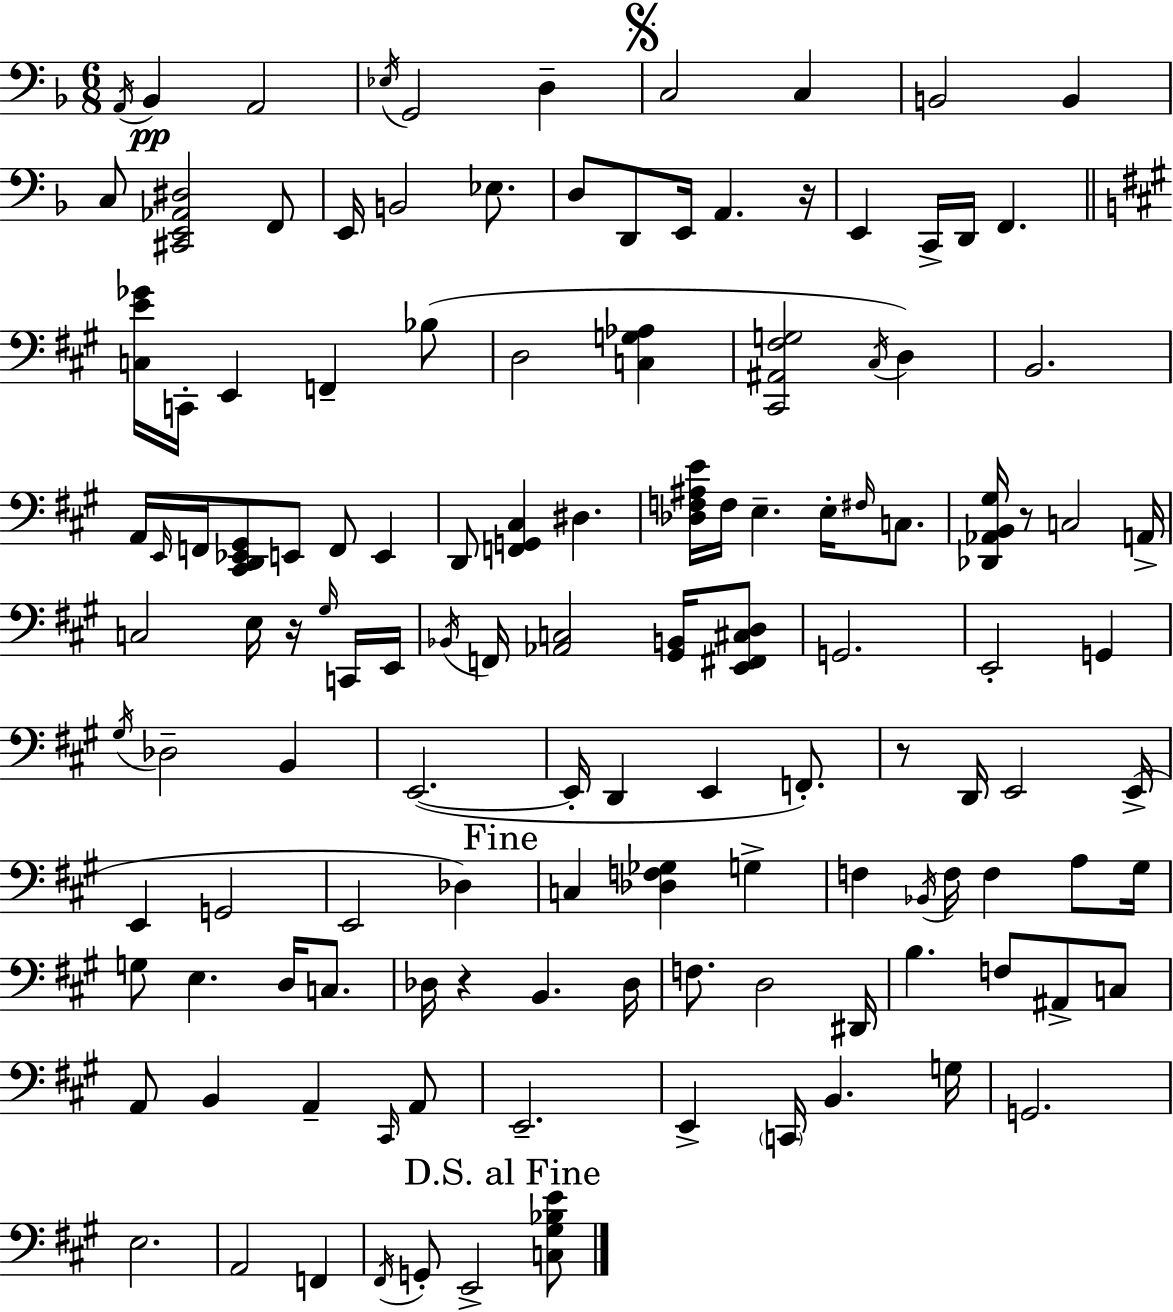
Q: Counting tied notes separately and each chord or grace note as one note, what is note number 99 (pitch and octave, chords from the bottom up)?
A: F3